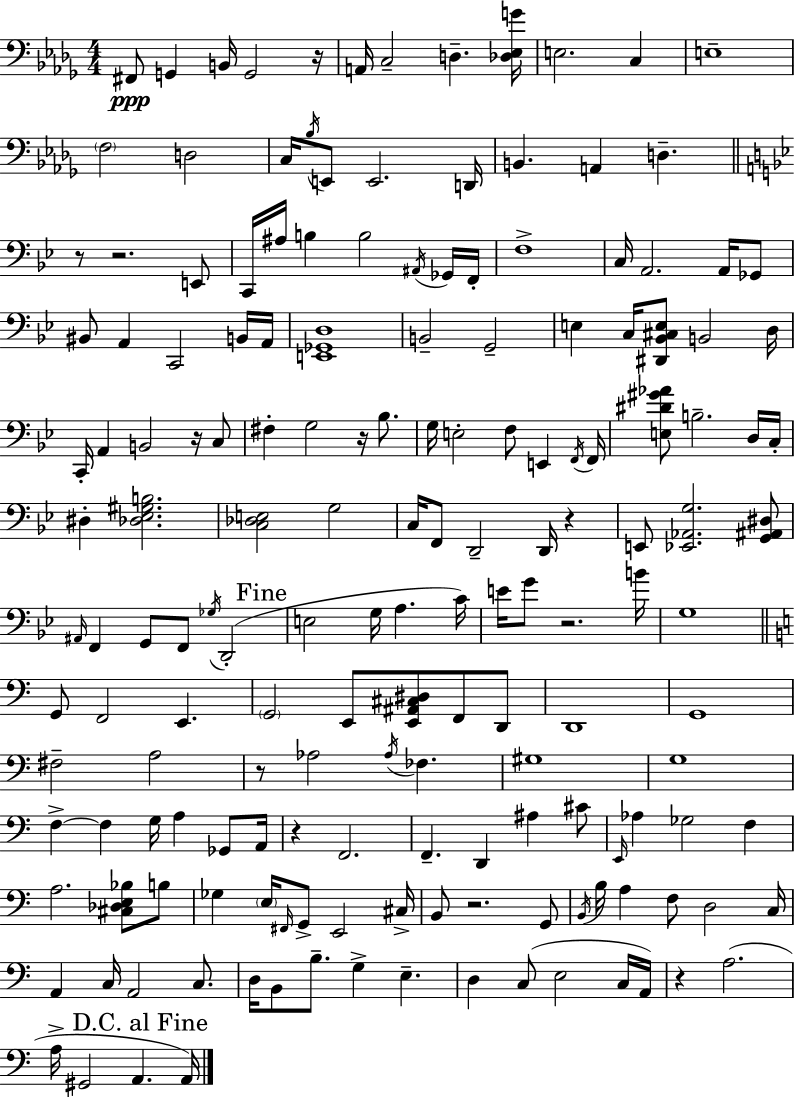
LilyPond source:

{
  \clef bass
  \numericTimeSignature
  \time 4/4
  \key bes \minor
  fis,8\ppp g,4 b,16 g,2 r16 | a,16 c2-- d4.-- <des ees g'>16 | e2. c4 | e1-- | \break \parenthesize f2 d2 | c16 \acciaccatura { bes16 } e,8 e,2. d,16 | b,4. a,4 d4.-- | \bar "||" \break \key g \minor r8 r2. e,8 | c,16 ais16 b4 b2 \acciaccatura { ais,16 } ges,16 f,16-. | f1-> | c16 a,2. a,16 ges,8 | \break bis,8 a,4 c,2 b,16 a,16 | <e, ges, d>1 | b,2-- g,2-- | e4 c16 <dis, bes, cis e>8 b,2 d16 | \break c,16-. a,4 b,2 r16 c8 | fis4-. g2 r16 bes8. | g16 e2-. f8 e,4 \acciaccatura { f,16 } f,16 | <e dis' gis' aes'>8 b2.-- d16 c16-. | \break dis4-. <des ees gis b>2. | <c des e>2 g2 | c16 f,8 d,2-- d,16 r4 | e,8 <ees, aes, g>2. <g, ais, dis>8 | \break \grace { ais,16 } f,4 g,8 f,8 \acciaccatura { ges16 } d,2-.( | \once \override Score.RehearsalMark.break-visibility = #begin-of-line-invisible \once \override Score.RehearsalMark.self-alignment-X = #RIGHT \mark "Fine" e2 g16 a4. c'16) | e'16 g'8 r2. b'16 | g1 | \break \bar "||" \break \key c \major g,8 f,2 e,4. | \parenthesize g,2 e,8 <e, ais, cis dis>8 f,8 d,8 | d,1 | g,1 | \break fis2-- a2 | r8 aes2 \acciaccatura { aes16 } fes4. | gis1 | g1 | \break f4->~ f4 g16 a4 ges,8 a,16 | r4 f,2. | f,4.-- d,4 ais4 cis'8 | \grace { e,16 } aes4 ges2 f4 | \break a2. <cis des e bes>8 b8 | ges4 \parenthesize e16 \grace { fis,16 } g,8-> e,2 cis16-> | b,8 r2. g,8 | \acciaccatura { b,16 } b16 a4 f8 d2 c16 | \break a,4 c16 a,2 c8. | d16 b,8 b8.-- g4-> e4.-- | d4 c8( e2 c16 a,16) | r4 a2.( | \break a16-> gis,2 a,4. a,16) | \once \override Score.RehearsalMark.break-visibility = #begin-of-line-invisible \once \override Score.RehearsalMark.self-alignment-X = #RIGHT \mark "D.C. al Fine" \bar "|."
}